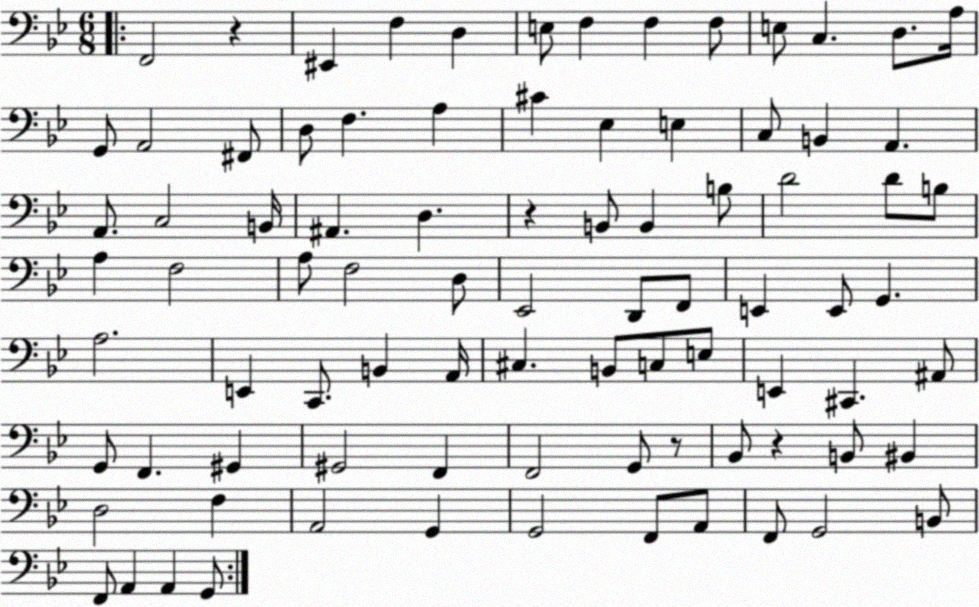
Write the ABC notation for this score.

X:1
T:
M:6/8
L:1/8
K:Bb clef=bass
|: F,,4 z2 | ^E,,2 F,2 D,2 | =E, F,2 F,2 F, | =E, C,3 D,3/2 A,/2 |
G,, A,,4 ^F,, | D, F,3 A,2 | ^C2 E,2 =E,2 | C, =B,,2 A,,3 |
A,,3/2 C,4 =B,,/2 | ^A,,3 D,3 | z2 =B,, =B,,2 =B, | D4 D =B, |
A,2 F,4 | A, F,4 D, | E,,4 D,, F,, | =E,,2 =E,, G,,3 |
A,6 | =E,,2 C,,3/2 =B,,2 A,,/2 | ^C,3 =B,, =C, =E, | =E,,2 ^C,,3 ^A,, |
G,, F,,3 ^G,,2 | ^G,,4 F,,2 | F,,4 G,, z | B,, z2 =B,, ^B,,2 |
D,4 F,2 | A,,4 G,,2 | G,,4 F,, A,, | F,, G,,4 =B,, |
F,, A,,2 A,,2 G,, :|